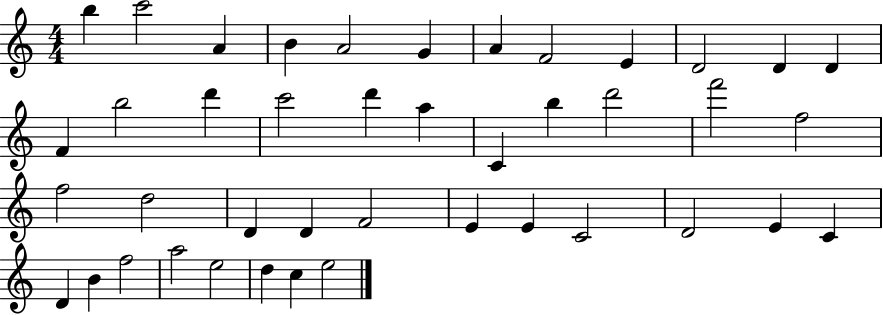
B5/q C6/h A4/q B4/q A4/h G4/q A4/q F4/h E4/q D4/h D4/q D4/q F4/q B5/h D6/q C6/h D6/q A5/q C4/q B5/q D6/h F6/h F5/h F5/h D5/h D4/q D4/q F4/h E4/q E4/q C4/h D4/h E4/q C4/q D4/q B4/q F5/h A5/h E5/h D5/q C5/q E5/h